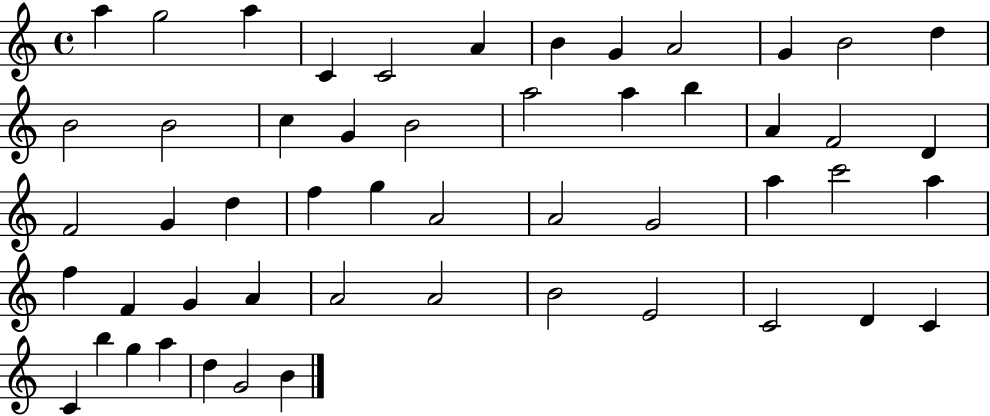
{
  \clef treble
  \time 4/4
  \defaultTimeSignature
  \key c \major
  a''4 g''2 a''4 | c'4 c'2 a'4 | b'4 g'4 a'2 | g'4 b'2 d''4 | \break b'2 b'2 | c''4 g'4 b'2 | a''2 a''4 b''4 | a'4 f'2 d'4 | \break f'2 g'4 d''4 | f''4 g''4 a'2 | a'2 g'2 | a''4 c'''2 a''4 | \break f''4 f'4 g'4 a'4 | a'2 a'2 | b'2 e'2 | c'2 d'4 c'4 | \break c'4 b''4 g''4 a''4 | d''4 g'2 b'4 | \bar "|."
}